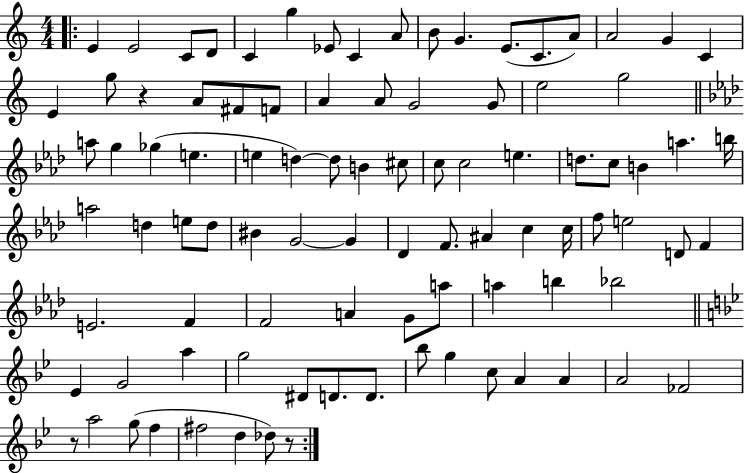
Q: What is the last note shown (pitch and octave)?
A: Db5